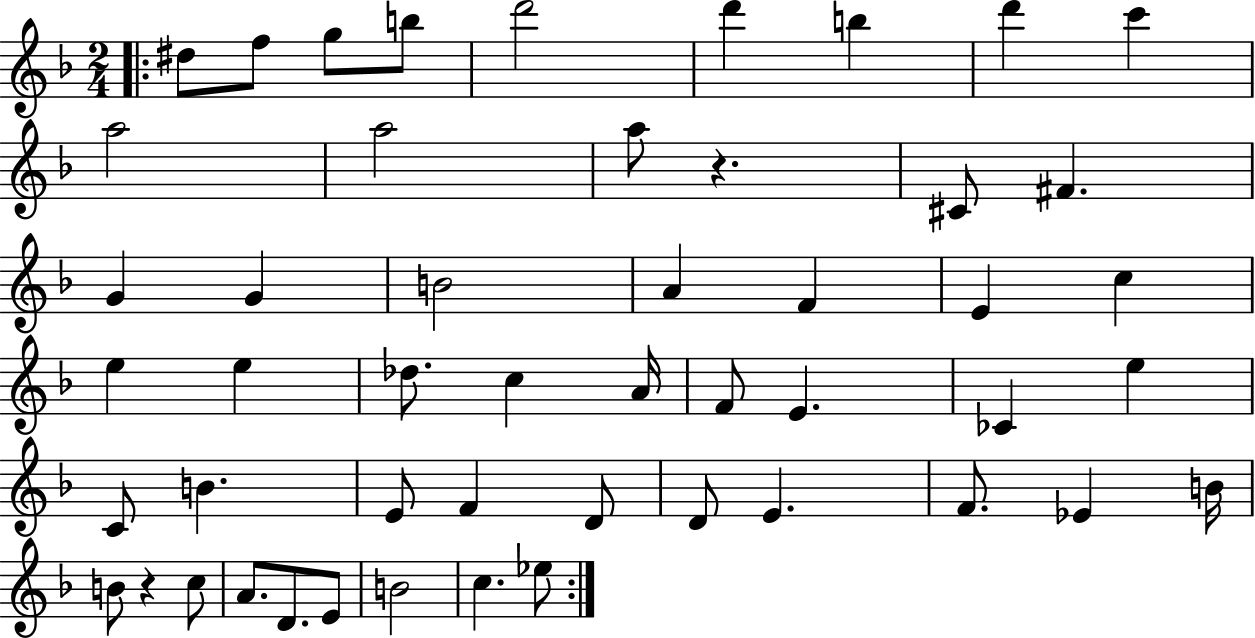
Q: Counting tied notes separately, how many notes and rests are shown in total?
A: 50